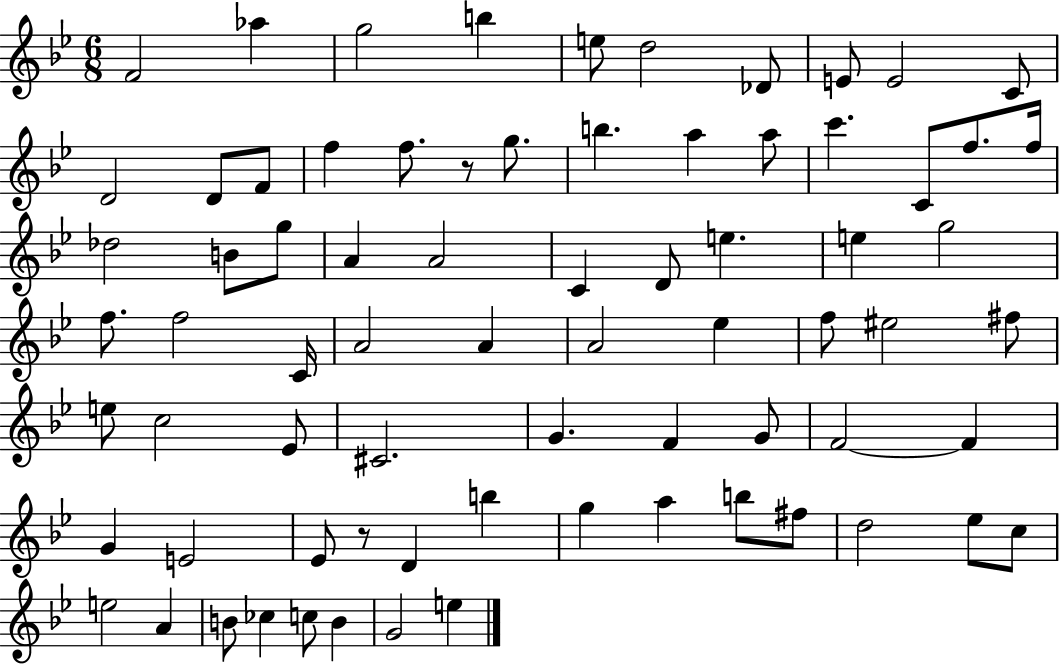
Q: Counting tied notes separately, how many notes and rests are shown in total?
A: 74